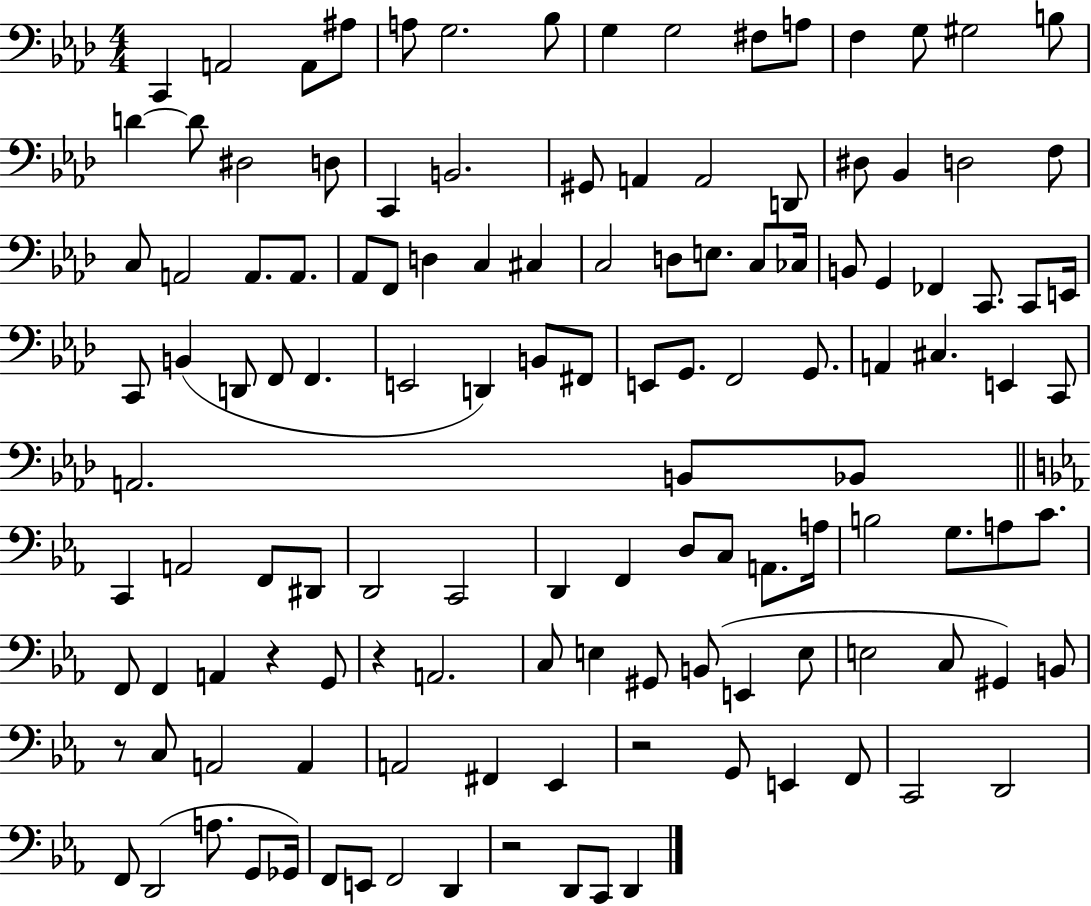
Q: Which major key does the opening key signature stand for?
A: Ab major